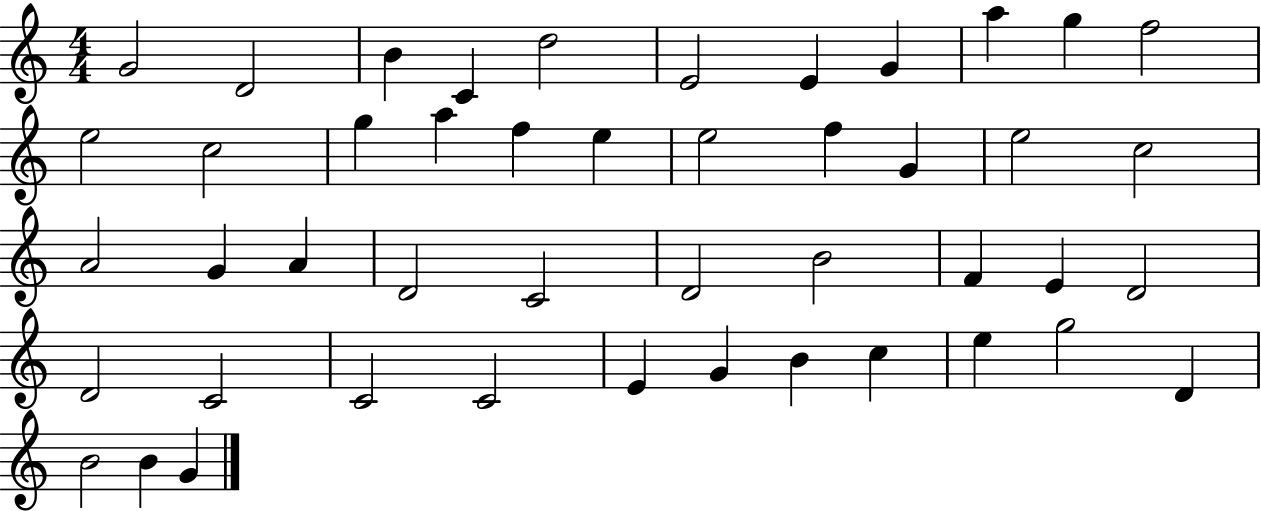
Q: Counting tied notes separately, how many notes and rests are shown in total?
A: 46